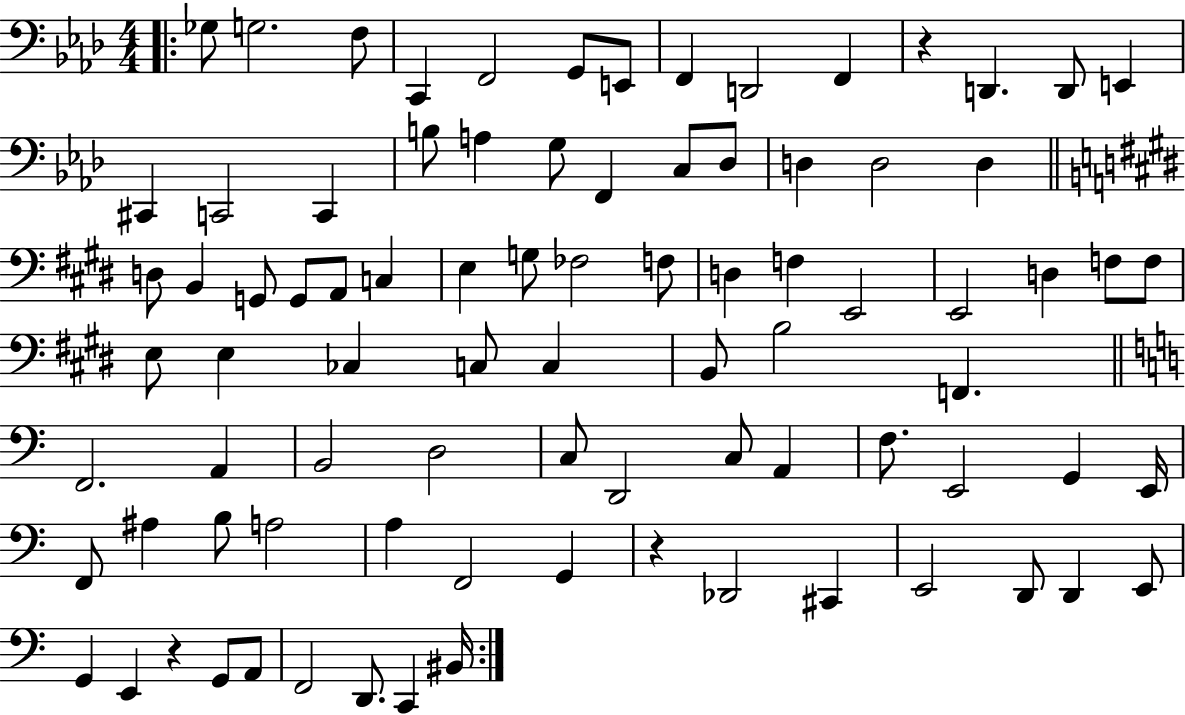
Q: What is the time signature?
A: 4/4